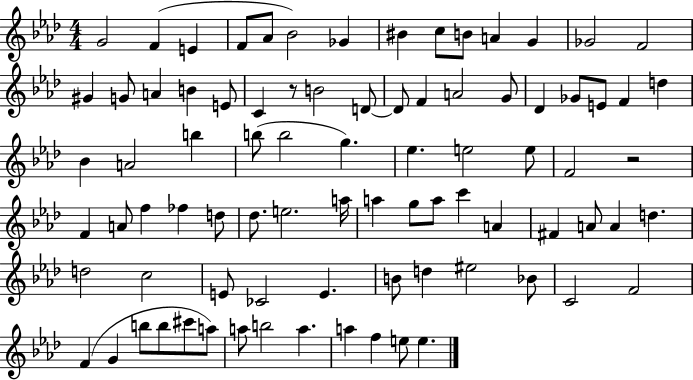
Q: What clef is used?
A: treble